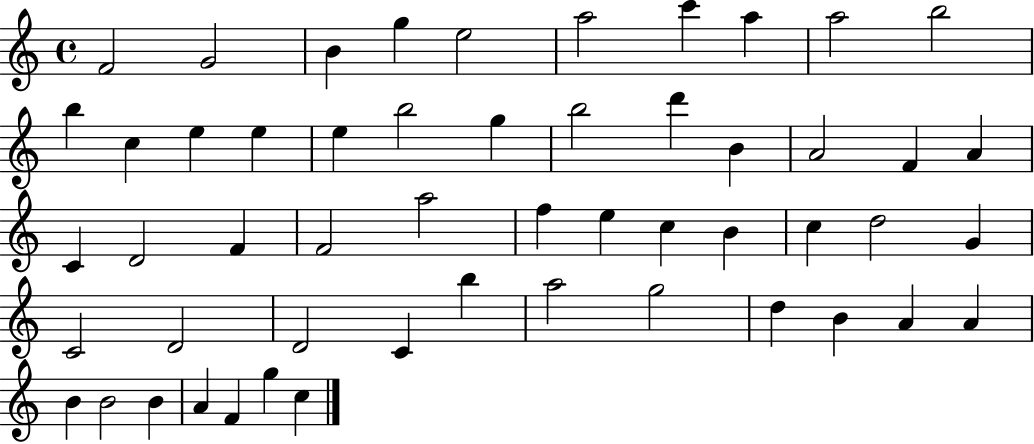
X:1
T:
M:C
L:1/8
K:C
F4 G4 | B2 g2 e4 | a4 c'2 a2 | a4 b4 |
b2 c2 e2 e2 | e2 b4 g2 | b4 d'2 B2 | A4 F2 A2 |
C2 D4 F2 | F4 a4 | f2 e2 c2 B2 | c2 d4 G2 |
C4 D4 | D4 C2 b2 | a4 g4 | d2 B2 A2 A2 |
B2 B4 B2 | A2 F2 g2 c2 |]